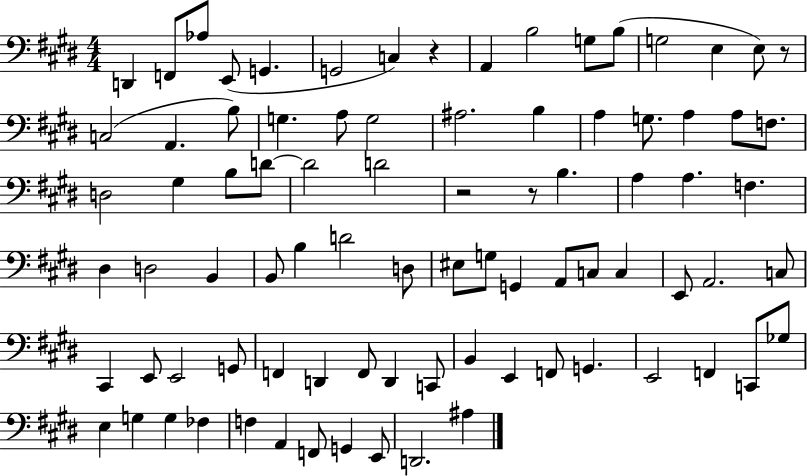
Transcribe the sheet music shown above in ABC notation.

X:1
T:
M:4/4
L:1/8
K:E clef=bass
=D,,2 =F,, _A, (E,, =G,,3 | =G,,4 =C,2) z2 | A,,2 B,4 =G, (B, | =G,4 E,2 E,) z |
(=C,4 A,,3 B,) | =G,3 A, =G,4 | ^A,6 B,2 | A,2 =G,3/2 A,2 A, =F,3/2 |
=D,4 G,2 B, =D- | =D4 =D4 | z4 z B,3 | A,2 A,3 =F,3 |
D,2 =D,4 B,,2 | B,, B,2 =D4 =D, | ^E, =G, =G,,2 A,, =C, =C,2 | E,, A,,6 =C, |
C,,2 E,, E,,4 =G,, | =F,,2 =D,,2 =F,, =D,,2 =C,, | B,,2 E,,2 =F,, =G,,3 | E,,4 =F,,2 =C,, _G, |
E,2 =G,2 =G,2 _F,2 | =F,2 A,,2 =F,, =G,,2 E,, | =D,,6 ^A,2 |]